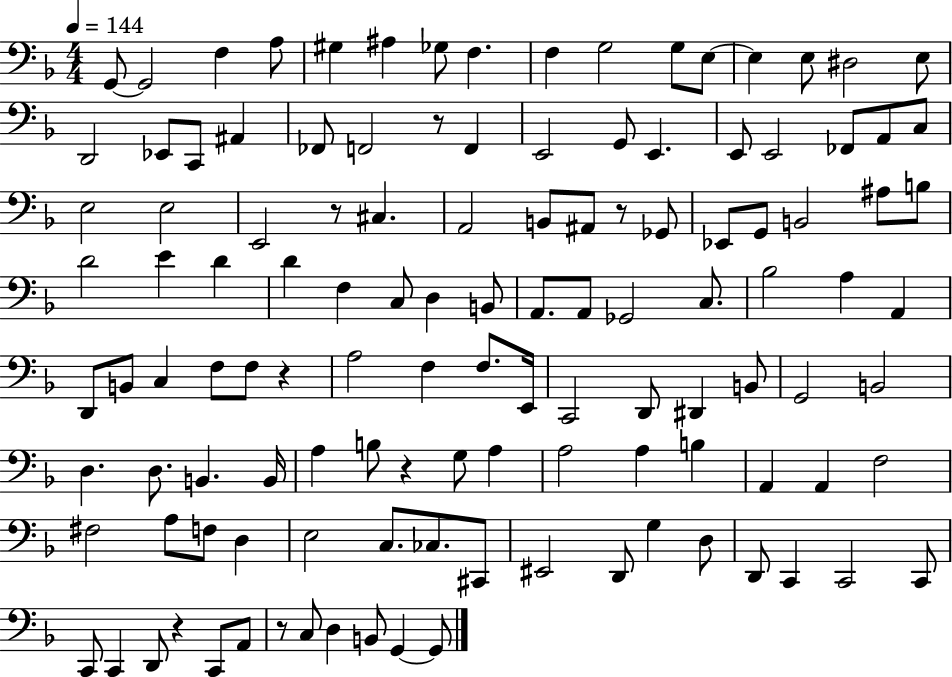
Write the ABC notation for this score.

X:1
T:
M:4/4
L:1/8
Q:1/4=144
K:F clef=bass
G,,- G,,4 F,2 A, | ^G,2 ^A,2 _G, F,3 | F,2 G,4 G, E,- | E,2 E, ^D,4 E, |
D,,4 _E,, C,, ^A,,2 | _F,, =F,,4 z =F,,2 | E,,4 G,, E,,3 | E,, E,,4 _F,, A,, C, |
E,4 E,4 | E,,4 z ^C,3 | A,,4 =B,, ^A,, z _G,, | _E,, G,, =B,,4 ^A, =B, |
D4 E2 D2 | D2 F,2 C, D,2 =B,, | A,,3/2 A,, _G,,4 C,3/2 | B,4 A,2 A,,2 |
D,, =B,, C,2 F, F, z2 | A,4 F,2 F,3/2 E,,/2 | C,,4 D,, ^D,,2 =B,, | G,,4 =B,,4 |
D,3 D,3/2 =B,,3 =B,,/2 | A,2 =B, z2 G, A,2 | A,4 A,2 =B,2 | A,,2 A,,2 F,4 |
^F,4 A, =F, D,2 | E,4 C,3/2 _C,3/2 ^C,, | ^E,,4 D,, G,2 D, | D,, C,,2 C,,4 C,, |
C,, C,,2 D,, z2 C,, A,, | z C, D,2 =B,, G,,2- G,, |]